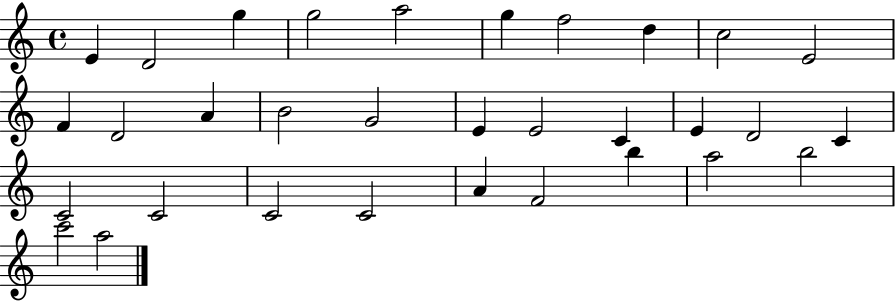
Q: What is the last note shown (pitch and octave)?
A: A5